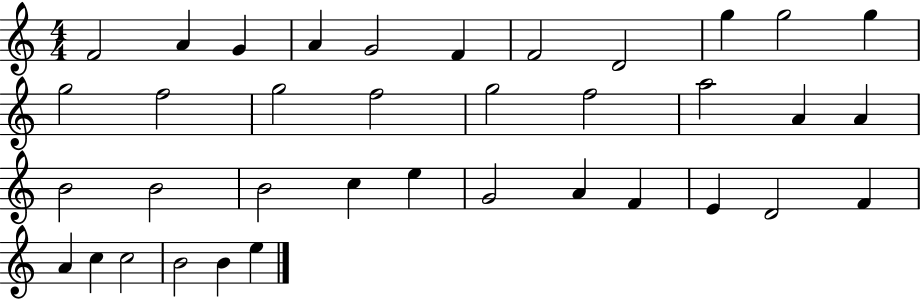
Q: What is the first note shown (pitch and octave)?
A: F4